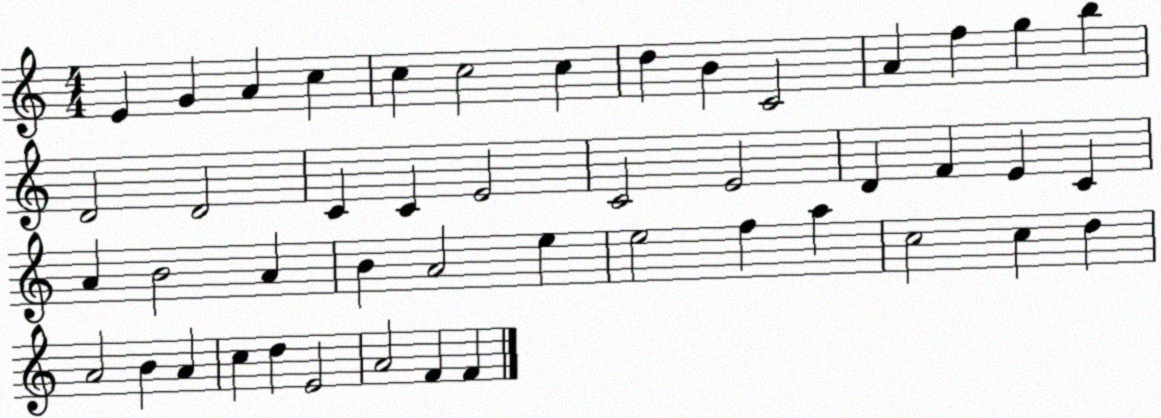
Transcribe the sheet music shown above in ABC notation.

X:1
T:
M:4/4
L:1/8
K:C
E2 G2 A2 c2 | c2 c4 c2 | d2 B2 C4 | A2 f2 g2 b2 |
D4 D4 | C2 C2 E4 | C4 E4 | D2 F2 E2 C2 |
A2 B4 A2 | B2 A4 e2 | e4 f2 a2 | c4 c2 d2 |
A4 B2 A2 | c2 d2 E4 | A4 F2 F2 |]